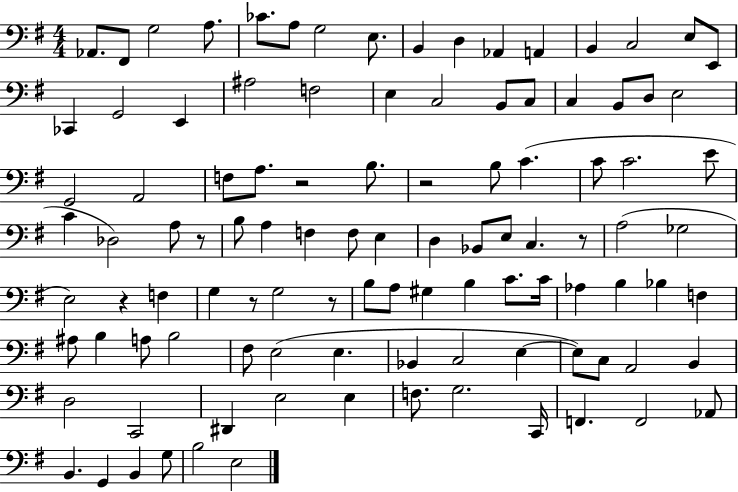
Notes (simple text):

Ab2/e. F#2/e G3/h A3/e. Cb4/e. A3/e G3/h E3/e. B2/q D3/q Ab2/q A2/q B2/q C3/h E3/e E2/e Cb2/q G2/h E2/q A#3/h F3/h E3/q C3/h B2/e C3/e C3/q B2/e D3/e E3/h G2/h A2/h F3/e A3/e. R/h B3/e. R/h B3/e C4/q. C4/e C4/h. E4/e C4/q Db3/h A3/e R/e B3/e A3/q F3/q F3/e E3/q D3/q Bb2/e E3/e C3/q. R/e A3/h Gb3/h E3/h R/q F3/q G3/q R/e G3/h R/e B3/e A3/e G#3/q B3/q C4/e. C4/s Ab3/q B3/q Bb3/q F3/q A#3/e B3/q A3/e B3/h F#3/e E3/h E3/q. Bb2/q C3/h E3/q E3/e C3/e A2/h B2/q D3/h C2/h D#2/q E3/h E3/q F3/e. G3/h. C2/s F2/q. F2/h Ab2/e B2/q. G2/q B2/q G3/e B3/h E3/h